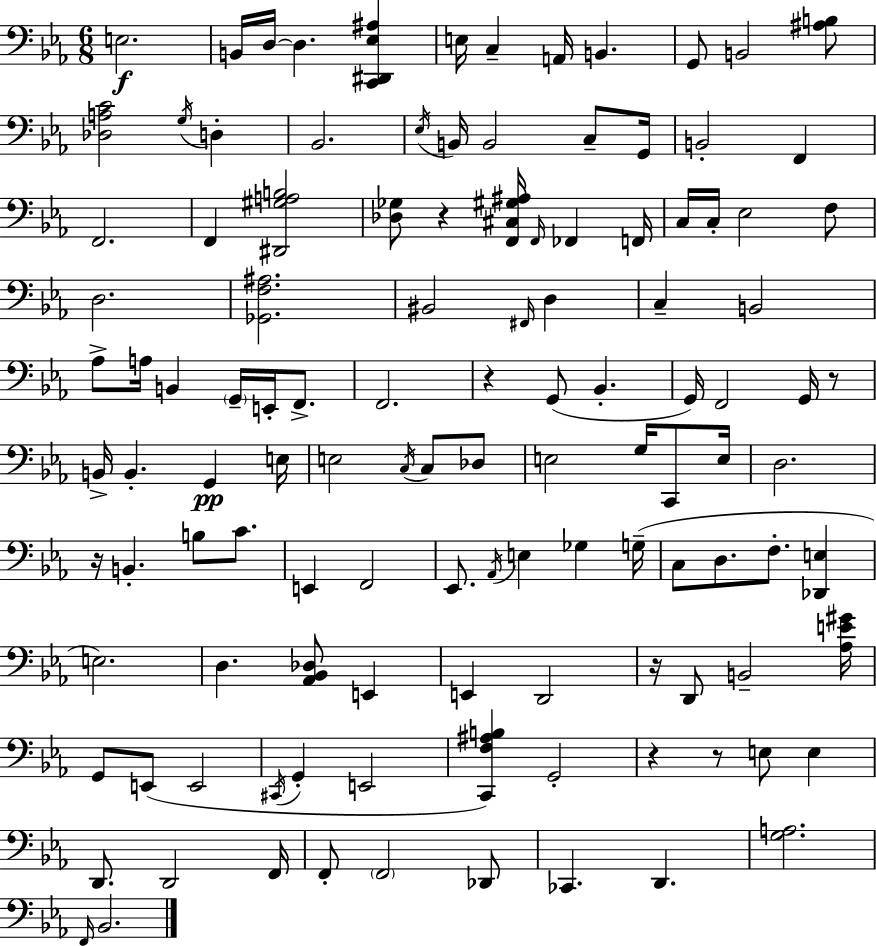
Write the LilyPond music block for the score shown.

{
  \clef bass
  \numericTimeSignature
  \time 6/8
  \key ees \major
  e2.\f | b,16 d16~ d4. <c, dis, ees ais>4 | e16 c4-- a,16 b,4. | g,8 b,2 <ais b>8 | \break <des a c'>2 \acciaccatura { g16 } d4-. | bes,2. | \acciaccatura { ees16 } b,16 b,2 c8-- g,16 | b,2-. f,4 | \break f,2. | f,4 <dis, gis a b>2 | <des ges>8 r4 <f, cis gis ais>16 \grace { f,16 } fes,4 f,16 | c16 c16-. ees2 f8 | \break d2. | <ges, f ais>2. | bis,2 \grace { fis,16 } d4 | c4-- b,2 | \break aes8-> a16 b,4 \parenthesize g,16-- e,16-. f,8.-> | f,2. | r4 g,8( bes,4.-. | g,16) f,2 g,16 r8 | \break b,16-> b,4.-. g,4\pp e16 | e2 \acciaccatura { c16 } c8 des8 | e2 g16 c,8 e16 | d2. | \break r16 b,4.-. b8 c'8. | e,4 f,2 | ees,8. \acciaccatura { aes,16 } e4 ges4 g16--( | c8 d8. f8.-. <des, e>4 | \break e2.) | d4. <aes, bes, des>8 e,4 | e,4 d,2 | r16 d,8 b,2-- <aes e' gis'>16 | \break g,8 e,8( e,2 | \acciaccatura { cis,16 } g,4-. e,2 | <c, f ais b>4) g,2-. | r4 r8 e8 e4 | \break d,8. d,2 f,16 | f,8-. \parenthesize f,2 des,8 | ces,4. d,4. | <g a>2. | \break \grace { f,16 } bes,2. | \bar "|."
}